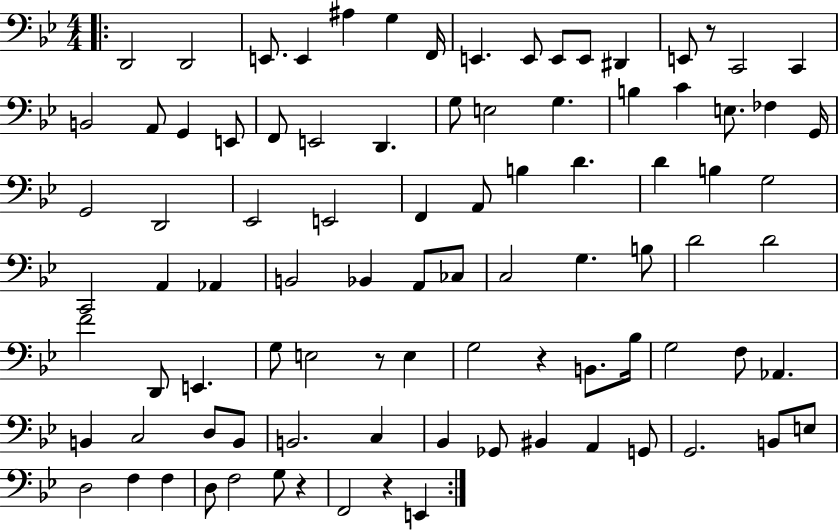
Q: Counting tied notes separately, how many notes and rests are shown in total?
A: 92